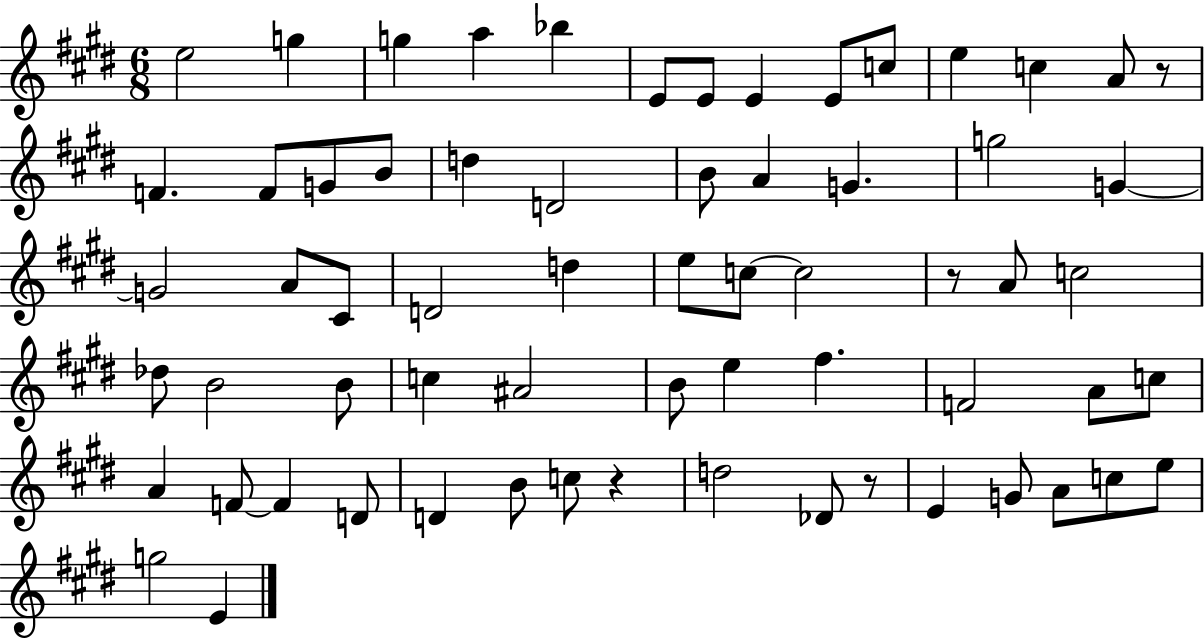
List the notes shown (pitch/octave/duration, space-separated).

E5/h G5/q G5/q A5/q Bb5/q E4/e E4/e E4/q E4/e C5/e E5/q C5/q A4/e R/e F4/q. F4/e G4/e B4/e D5/q D4/h B4/e A4/q G4/q. G5/h G4/q G4/h A4/e C#4/e D4/h D5/q E5/e C5/e C5/h R/e A4/e C5/h Db5/e B4/h B4/e C5/q A#4/h B4/e E5/q F#5/q. F4/h A4/e C5/e A4/q F4/e F4/q D4/e D4/q B4/e C5/e R/q D5/h Db4/e R/e E4/q G4/e A4/e C5/e E5/e G5/h E4/q